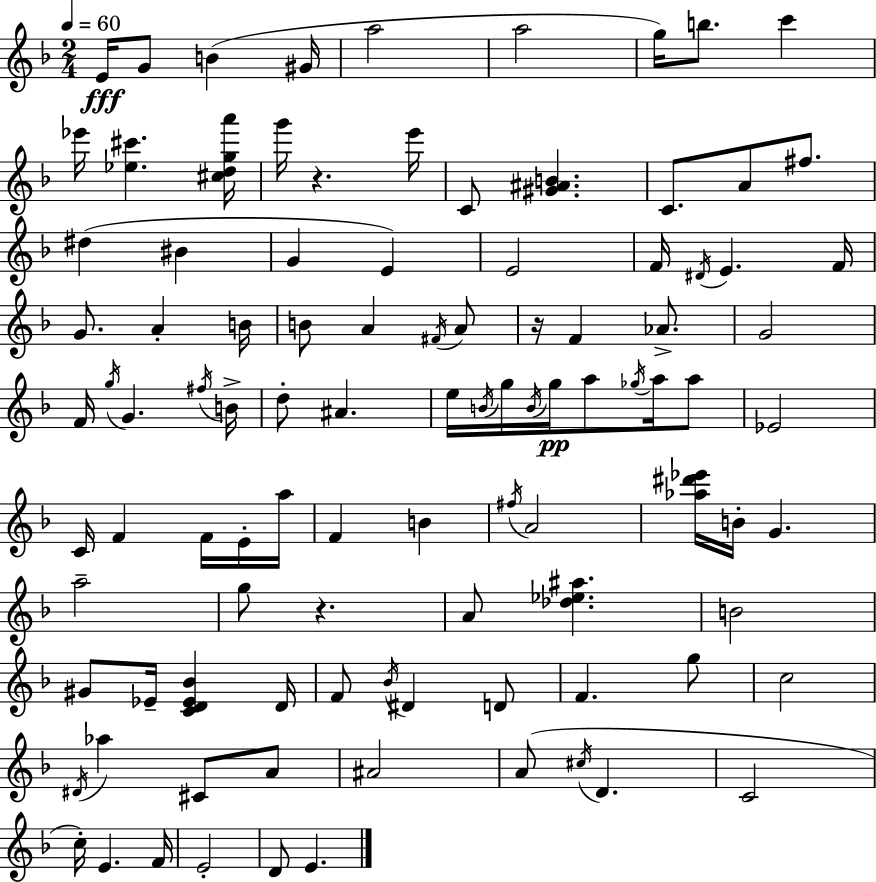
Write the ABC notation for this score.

X:1
T:
M:2/4
L:1/8
Q:1/4=60
K:F
!fff!E/2 G (=B2 ^G/2 | a4 | a4 | g/2) =b3/2 c'2 |
_e'/2 [_e^c']3 [^cdga']/2 | g'/2 z3 e'/2 | C [^G^A=B]3 | C3/2 A ^f3/2 |
(^d2 ^B2 | G2 E2) | E4 | F/2 {/^D/2} E3 F/2 |
G3/2 .A2 =B/2 | =B A2 {/^F/2} A | z/2 F2 !accent!_A3/2 | G4 |
F/2 {/g/2} G3 {/^f/2} !accent!=B/2 | .d ^A3 | e/2 {/=B/2} g/2 {/=B/2} !pp!g/2 a {/_g/2} a/2 a | _E4 |
C/2 F2 F/2 .E/2 a/2 | F2 =B2 | {/^f/2} A4 | [_a^d'_e']/2 .=B/2 G3 |
!tenuto!a4 | g z3 | A [_d_e^a]3 | =B4 |
^G !tenuto!_E/2 [CD_EB]2 D/2 | F {/B/2} ^D2 =D | F3 g | c4 |
{/^D/2} _a2 ^C =A | ^A4 | (A {/^c/2} D3 | C4 |
.c/2) E3 F/2 | .E4 | D E3 |]